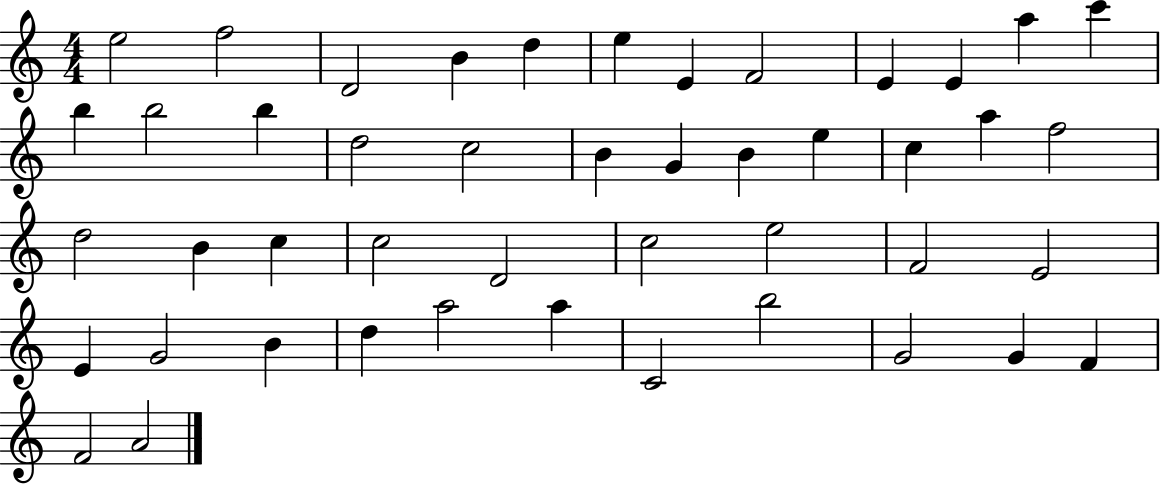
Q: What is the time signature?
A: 4/4